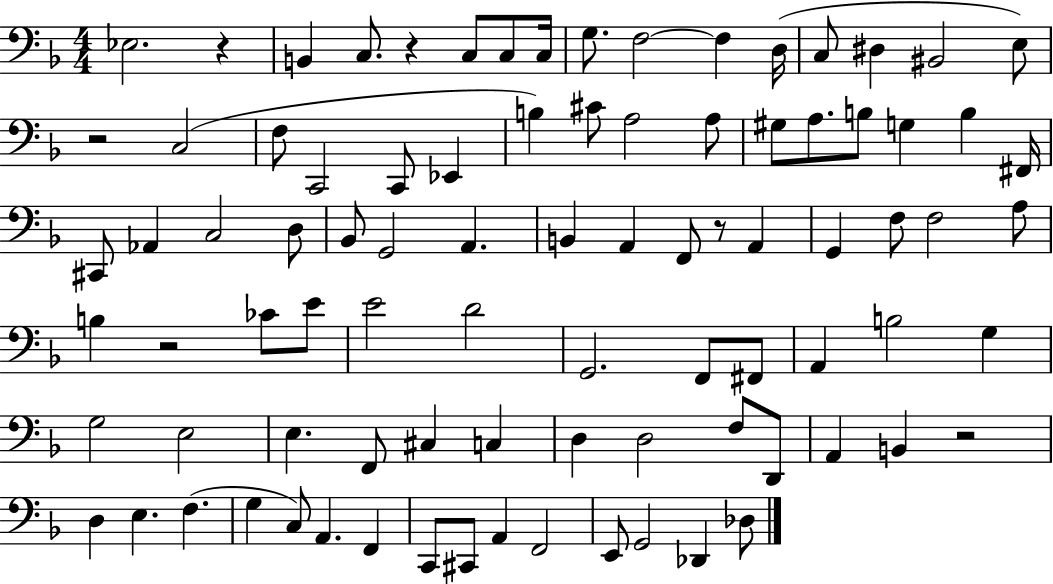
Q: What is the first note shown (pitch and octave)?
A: Eb3